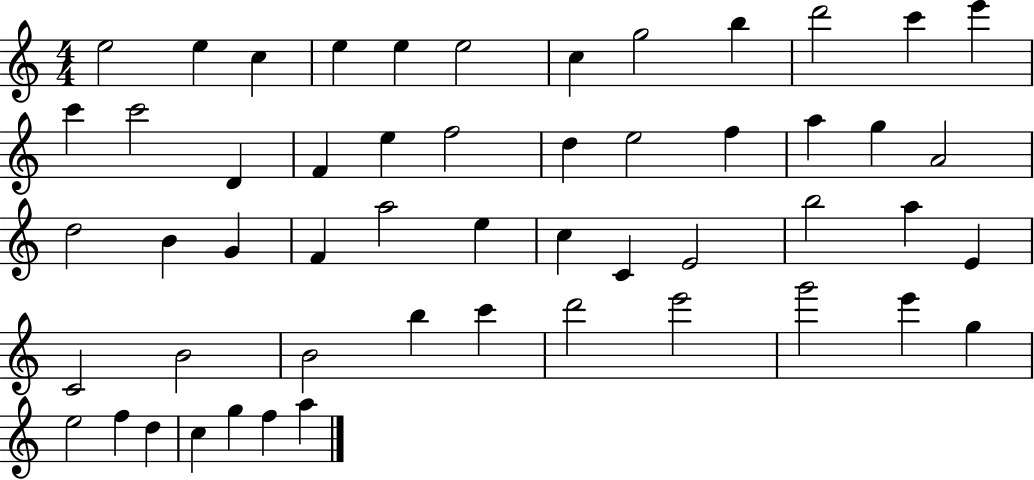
E5/h E5/q C5/q E5/q E5/q E5/h C5/q G5/h B5/q D6/h C6/q E6/q C6/q C6/h D4/q F4/q E5/q F5/h D5/q E5/h F5/q A5/q G5/q A4/h D5/h B4/q G4/q F4/q A5/h E5/q C5/q C4/q E4/h B5/h A5/q E4/q C4/h B4/h B4/h B5/q C6/q D6/h E6/h G6/h E6/q G5/q E5/h F5/q D5/q C5/q G5/q F5/q A5/q